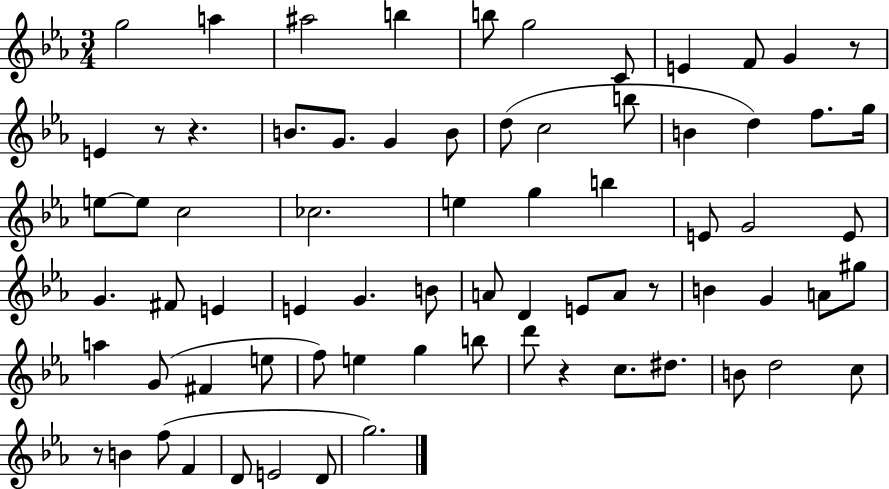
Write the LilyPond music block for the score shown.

{
  \clef treble
  \numericTimeSignature
  \time 3/4
  \key ees \major
  g''2 a''4 | ais''2 b''4 | b''8 g''2 c'8 | e'4 f'8 g'4 r8 | \break e'4 r8 r4. | b'8. g'8. g'4 b'8 | d''8( c''2 b''8 | b'4 d''4) f''8. g''16 | \break e''8~ e''8 c''2 | ces''2. | e''4 g''4 b''4 | e'8 g'2 e'8 | \break g'4. fis'8 e'4 | e'4 g'4. b'8 | a'8 d'4 e'8 a'8 r8 | b'4 g'4 a'8 gis''8 | \break a''4 g'8( fis'4 e''8 | f''8) e''4 g''4 b''8 | d'''8 r4 c''8. dis''8. | b'8 d''2 c''8 | \break r8 b'4 f''8( f'4 | d'8 e'2 d'8 | g''2.) | \bar "|."
}